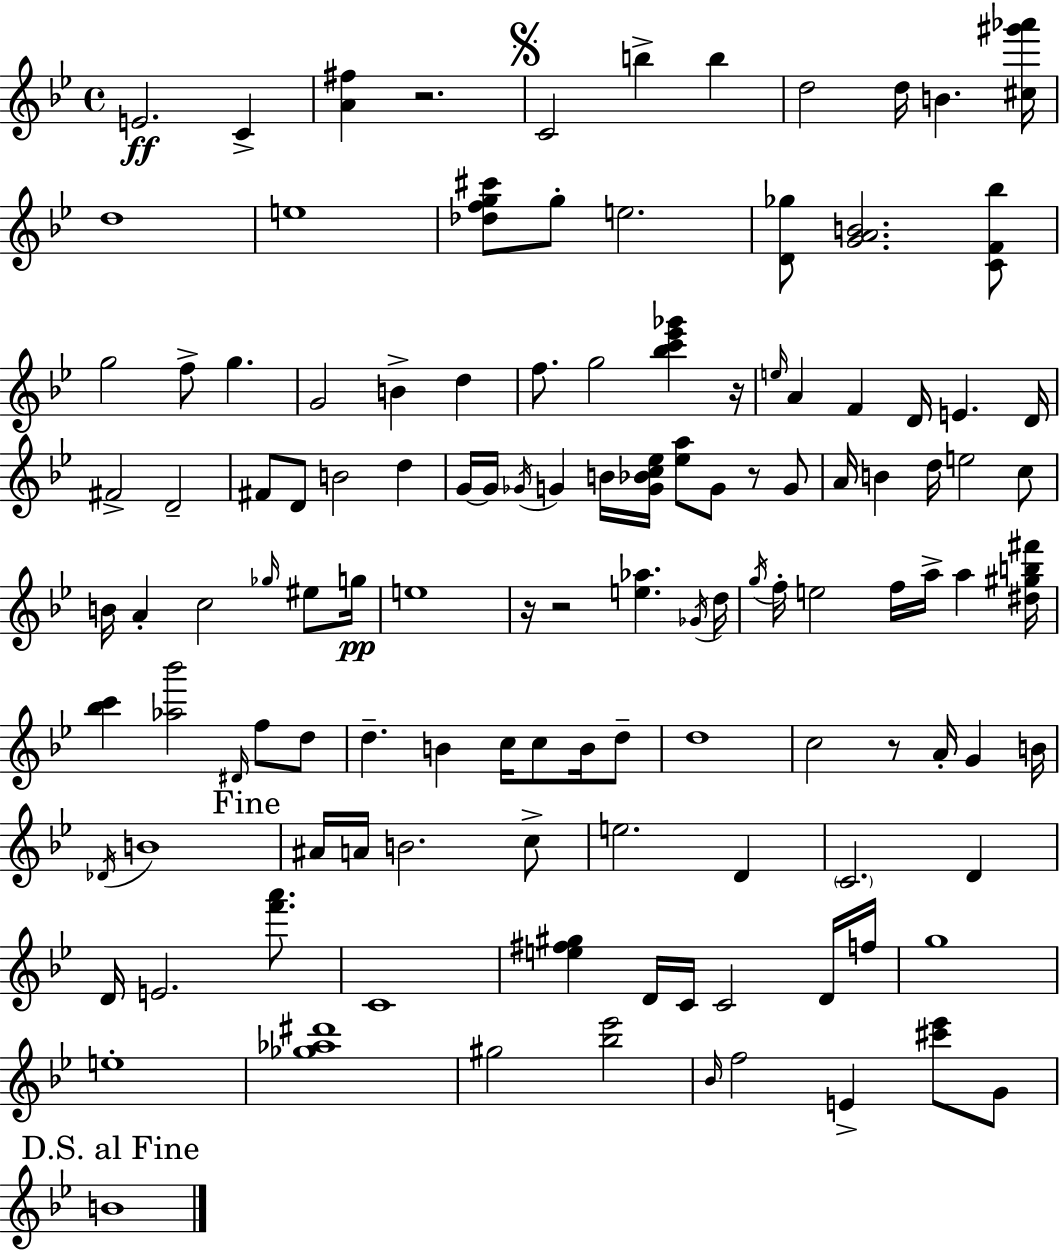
E4/h. C4/q [A4,F#5]/q R/h. C4/h B5/q B5/q D5/h D5/s B4/q. [C#5,G#6,Ab6]/s D5/w E5/w [Db5,F5,G5,C#6]/e G5/e E5/h. [D4,Gb5]/e [G4,A4,B4]/h. [C4,F4,Bb5]/e G5/h F5/e G5/q. G4/h B4/q D5/q F5/e. G5/h [Bb5,C6,Eb6,Gb6]/q R/s {E5/s} A4/q F4/q D4/s E4/q. D4/s F#4/h D4/h F#4/e D4/e B4/h D5/q G4/s G4/s {Gb4/s} G4/q B4/s [G4,Bb4,C5,Eb5]/s [Eb5,A5]/e G4/e R/e G4/e A4/s B4/q D5/s E5/h C5/e B4/s A4/q C5/h {Gb5/s} E#5/e G5/s E5/w R/s R/h [E5,Ab5]/q. {Gb4/s} D5/s {G5/s} F5/s E5/h F5/s A5/s A5/q [D#5,G#5,B5,F#6]/s [Bb5,C6]/q [Ab5,Bb6]/h {D#4/s} F5/e D5/e D5/q. B4/q C5/s C5/e B4/s D5/e D5/w C5/h R/e A4/s G4/q B4/s {Db4/s} B4/w A#4/s A4/s B4/h. C5/e E5/h. D4/q C4/h. D4/q D4/s E4/h. [F6,A6]/e. C4/w [E5,F#5,G#5]/q D4/s C4/s C4/h D4/s F5/s G5/w E5/w [Gb5,Ab5,D#6]/w G#5/h [Bb5,Eb6]/h {Bb4/s} F5/h E4/q [C#6,Eb6]/e G4/e B4/w